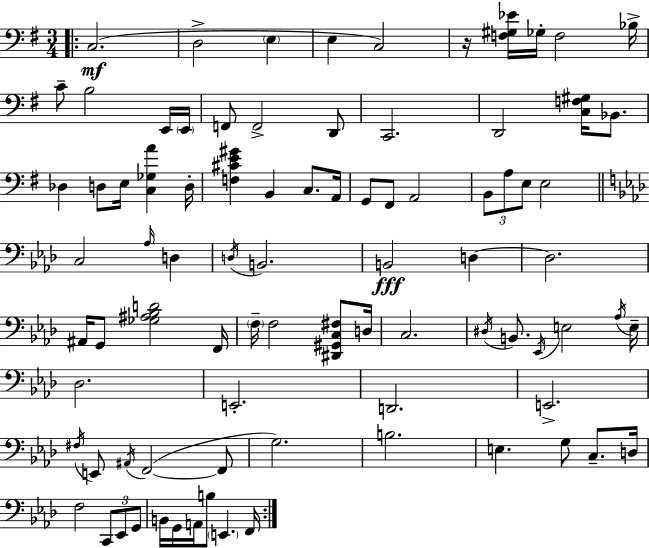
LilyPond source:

{
  \clef bass
  \numericTimeSignature
  \time 3/4
  \key g \major
  \repeat volta 2 { \bar ".|:" c2.(\mf | d2-> \parenthesize e4 | e4 c2) | r16 <f gis ees'>16 ges16-. f2 bes16-> | \break c'8-- b2 e,16 \parenthesize e,16 | f,8 f,2-> d,8 | c,2. | d,2 <c f gis>16 bes,8. | \break des4 d8 e16 <c ges a'>4 d16-. | <f cis' e' gis'>4 b,4 c8. a,16 | g,8 fis,8 a,2 | \tuplet 3/2 { b,8 a8 e8 } e2 | \break \bar "||" \break \key aes \major c2 \grace { aes16 } d4 | \acciaccatura { d16 } b,2. | b,2\fff d4~ | d2. | \break ais,16 g,8 <ges ais bes d'>2 f,16 | \parenthesize f16-- f2 <dis, gis, c fis>8 d16 | c2. | \acciaccatura { dis16 } b,8. \acciaccatura { ees,16 } e2 \acciaccatura { aes16 } e16-- | \break des2. | e,2.-. | d,2. | e,2.-> | \break \acciaccatura { fis16 } e,8 \acciaccatura { ais,16 }( f,2~ f,8 | g2.) | b2. | e4. g8 c8.-- d16 | \break f2 \tuplet 3/2 { c,8 ees,8 g,8 } | b,16 g,16 a,16 b8 \parenthesize e,4. f,16 | }
}